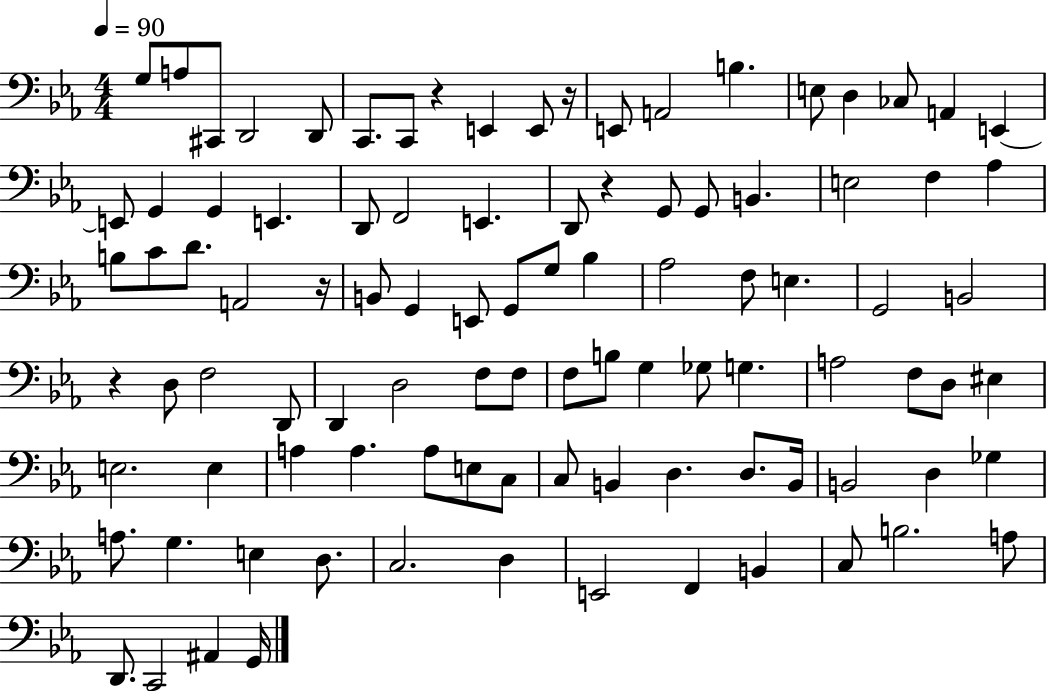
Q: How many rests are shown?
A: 5